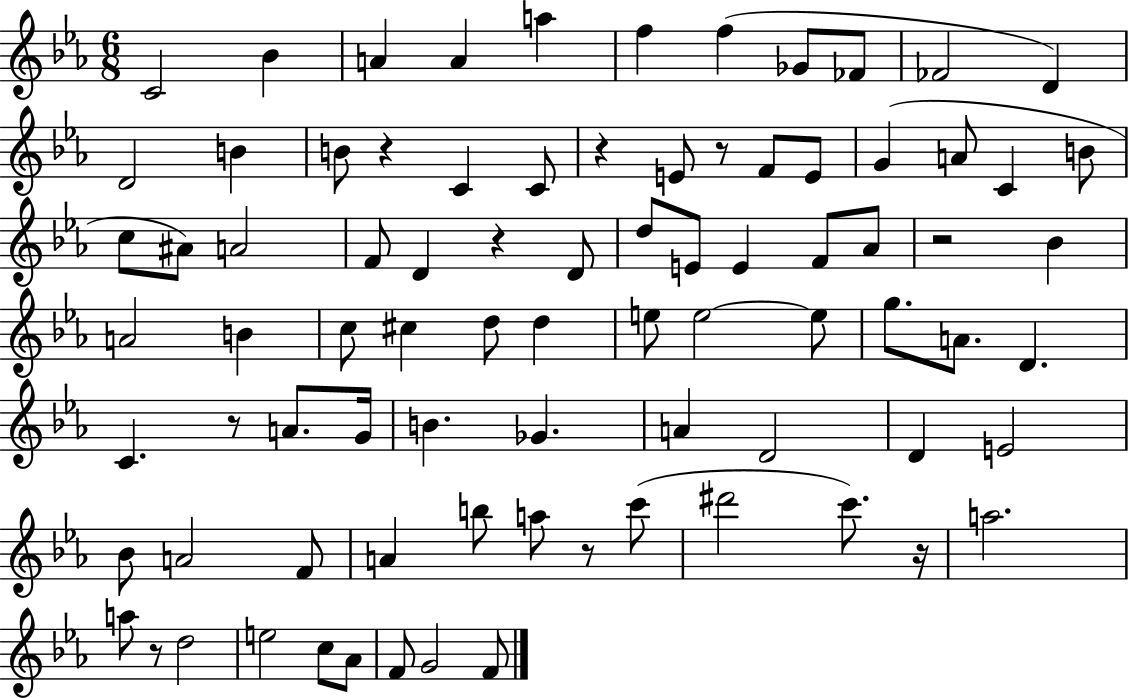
{
  \clef treble
  \numericTimeSignature
  \time 6/8
  \key ees \major
  c'2 bes'4 | a'4 a'4 a''4 | f''4 f''4( ges'8 fes'8 | fes'2 d'4) | \break d'2 b'4 | b'8 r4 c'4 c'8 | r4 e'8 r8 f'8 e'8 | g'4( a'8 c'4 b'8 | \break c''8 ais'8) a'2 | f'8 d'4 r4 d'8 | d''8 e'8 e'4 f'8 aes'8 | r2 bes'4 | \break a'2 b'4 | c''8 cis''4 d''8 d''4 | e''8 e''2~ e''8 | g''8. a'8. d'4. | \break c'4. r8 a'8. g'16 | b'4. ges'4. | a'4 d'2 | d'4 e'2 | \break bes'8 a'2 f'8 | a'4 b''8 a''8 r8 c'''8( | dis'''2 c'''8.) r16 | a''2. | \break a''8 r8 d''2 | e''2 c''8 aes'8 | f'8 g'2 f'8 | \bar "|."
}